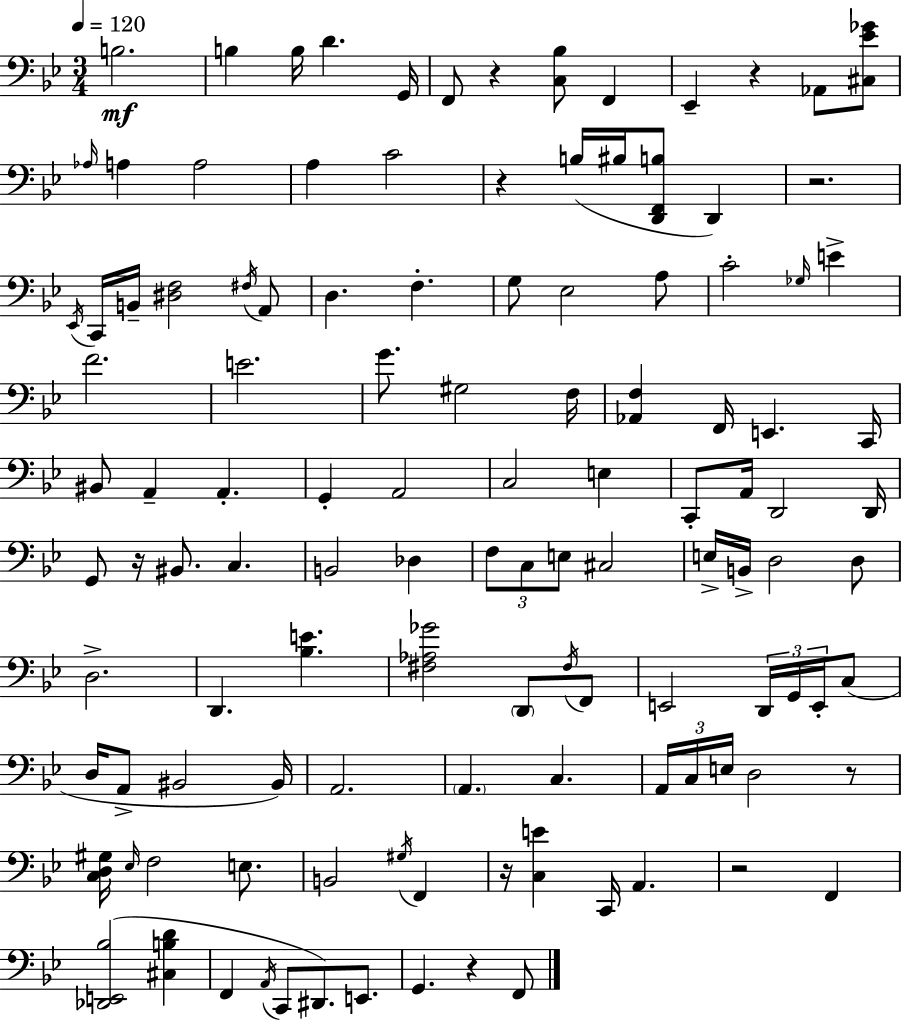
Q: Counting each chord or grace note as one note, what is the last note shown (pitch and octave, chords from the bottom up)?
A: F2